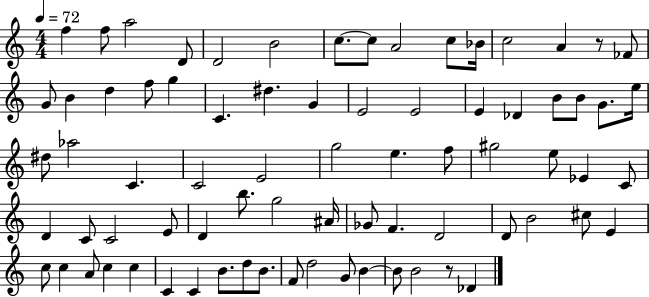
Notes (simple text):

F5/q F5/e A5/h D4/e D4/h B4/h C5/e. C5/e A4/h C5/e Bb4/s C5/h A4/q R/e Fb4/e G4/e B4/q D5/q F5/e G5/q C4/q. D#5/q. G4/q E4/h E4/h E4/q Db4/q B4/e B4/e G4/e. E5/s D#5/e Ab5/h C4/q. C4/h E4/h G5/h E5/q. F5/e G#5/h E5/e Eb4/q C4/e D4/q C4/e C4/h E4/e D4/q B5/e. G5/h A#4/s Gb4/e F4/q. D4/h D4/e B4/h C#5/e E4/q C5/e C5/q A4/e C5/q C5/q C4/q C4/q B4/e. D5/e B4/e. F4/e D5/h G4/e B4/q B4/e B4/h R/e Db4/q